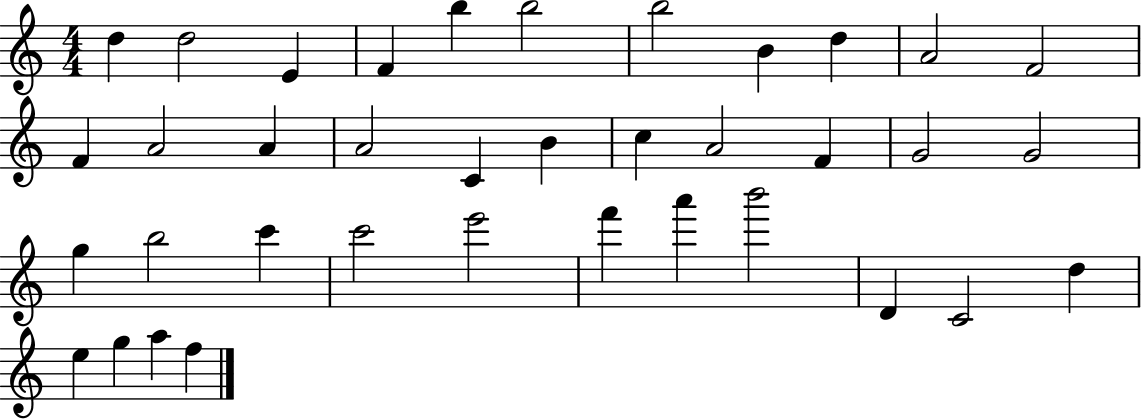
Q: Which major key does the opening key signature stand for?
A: C major